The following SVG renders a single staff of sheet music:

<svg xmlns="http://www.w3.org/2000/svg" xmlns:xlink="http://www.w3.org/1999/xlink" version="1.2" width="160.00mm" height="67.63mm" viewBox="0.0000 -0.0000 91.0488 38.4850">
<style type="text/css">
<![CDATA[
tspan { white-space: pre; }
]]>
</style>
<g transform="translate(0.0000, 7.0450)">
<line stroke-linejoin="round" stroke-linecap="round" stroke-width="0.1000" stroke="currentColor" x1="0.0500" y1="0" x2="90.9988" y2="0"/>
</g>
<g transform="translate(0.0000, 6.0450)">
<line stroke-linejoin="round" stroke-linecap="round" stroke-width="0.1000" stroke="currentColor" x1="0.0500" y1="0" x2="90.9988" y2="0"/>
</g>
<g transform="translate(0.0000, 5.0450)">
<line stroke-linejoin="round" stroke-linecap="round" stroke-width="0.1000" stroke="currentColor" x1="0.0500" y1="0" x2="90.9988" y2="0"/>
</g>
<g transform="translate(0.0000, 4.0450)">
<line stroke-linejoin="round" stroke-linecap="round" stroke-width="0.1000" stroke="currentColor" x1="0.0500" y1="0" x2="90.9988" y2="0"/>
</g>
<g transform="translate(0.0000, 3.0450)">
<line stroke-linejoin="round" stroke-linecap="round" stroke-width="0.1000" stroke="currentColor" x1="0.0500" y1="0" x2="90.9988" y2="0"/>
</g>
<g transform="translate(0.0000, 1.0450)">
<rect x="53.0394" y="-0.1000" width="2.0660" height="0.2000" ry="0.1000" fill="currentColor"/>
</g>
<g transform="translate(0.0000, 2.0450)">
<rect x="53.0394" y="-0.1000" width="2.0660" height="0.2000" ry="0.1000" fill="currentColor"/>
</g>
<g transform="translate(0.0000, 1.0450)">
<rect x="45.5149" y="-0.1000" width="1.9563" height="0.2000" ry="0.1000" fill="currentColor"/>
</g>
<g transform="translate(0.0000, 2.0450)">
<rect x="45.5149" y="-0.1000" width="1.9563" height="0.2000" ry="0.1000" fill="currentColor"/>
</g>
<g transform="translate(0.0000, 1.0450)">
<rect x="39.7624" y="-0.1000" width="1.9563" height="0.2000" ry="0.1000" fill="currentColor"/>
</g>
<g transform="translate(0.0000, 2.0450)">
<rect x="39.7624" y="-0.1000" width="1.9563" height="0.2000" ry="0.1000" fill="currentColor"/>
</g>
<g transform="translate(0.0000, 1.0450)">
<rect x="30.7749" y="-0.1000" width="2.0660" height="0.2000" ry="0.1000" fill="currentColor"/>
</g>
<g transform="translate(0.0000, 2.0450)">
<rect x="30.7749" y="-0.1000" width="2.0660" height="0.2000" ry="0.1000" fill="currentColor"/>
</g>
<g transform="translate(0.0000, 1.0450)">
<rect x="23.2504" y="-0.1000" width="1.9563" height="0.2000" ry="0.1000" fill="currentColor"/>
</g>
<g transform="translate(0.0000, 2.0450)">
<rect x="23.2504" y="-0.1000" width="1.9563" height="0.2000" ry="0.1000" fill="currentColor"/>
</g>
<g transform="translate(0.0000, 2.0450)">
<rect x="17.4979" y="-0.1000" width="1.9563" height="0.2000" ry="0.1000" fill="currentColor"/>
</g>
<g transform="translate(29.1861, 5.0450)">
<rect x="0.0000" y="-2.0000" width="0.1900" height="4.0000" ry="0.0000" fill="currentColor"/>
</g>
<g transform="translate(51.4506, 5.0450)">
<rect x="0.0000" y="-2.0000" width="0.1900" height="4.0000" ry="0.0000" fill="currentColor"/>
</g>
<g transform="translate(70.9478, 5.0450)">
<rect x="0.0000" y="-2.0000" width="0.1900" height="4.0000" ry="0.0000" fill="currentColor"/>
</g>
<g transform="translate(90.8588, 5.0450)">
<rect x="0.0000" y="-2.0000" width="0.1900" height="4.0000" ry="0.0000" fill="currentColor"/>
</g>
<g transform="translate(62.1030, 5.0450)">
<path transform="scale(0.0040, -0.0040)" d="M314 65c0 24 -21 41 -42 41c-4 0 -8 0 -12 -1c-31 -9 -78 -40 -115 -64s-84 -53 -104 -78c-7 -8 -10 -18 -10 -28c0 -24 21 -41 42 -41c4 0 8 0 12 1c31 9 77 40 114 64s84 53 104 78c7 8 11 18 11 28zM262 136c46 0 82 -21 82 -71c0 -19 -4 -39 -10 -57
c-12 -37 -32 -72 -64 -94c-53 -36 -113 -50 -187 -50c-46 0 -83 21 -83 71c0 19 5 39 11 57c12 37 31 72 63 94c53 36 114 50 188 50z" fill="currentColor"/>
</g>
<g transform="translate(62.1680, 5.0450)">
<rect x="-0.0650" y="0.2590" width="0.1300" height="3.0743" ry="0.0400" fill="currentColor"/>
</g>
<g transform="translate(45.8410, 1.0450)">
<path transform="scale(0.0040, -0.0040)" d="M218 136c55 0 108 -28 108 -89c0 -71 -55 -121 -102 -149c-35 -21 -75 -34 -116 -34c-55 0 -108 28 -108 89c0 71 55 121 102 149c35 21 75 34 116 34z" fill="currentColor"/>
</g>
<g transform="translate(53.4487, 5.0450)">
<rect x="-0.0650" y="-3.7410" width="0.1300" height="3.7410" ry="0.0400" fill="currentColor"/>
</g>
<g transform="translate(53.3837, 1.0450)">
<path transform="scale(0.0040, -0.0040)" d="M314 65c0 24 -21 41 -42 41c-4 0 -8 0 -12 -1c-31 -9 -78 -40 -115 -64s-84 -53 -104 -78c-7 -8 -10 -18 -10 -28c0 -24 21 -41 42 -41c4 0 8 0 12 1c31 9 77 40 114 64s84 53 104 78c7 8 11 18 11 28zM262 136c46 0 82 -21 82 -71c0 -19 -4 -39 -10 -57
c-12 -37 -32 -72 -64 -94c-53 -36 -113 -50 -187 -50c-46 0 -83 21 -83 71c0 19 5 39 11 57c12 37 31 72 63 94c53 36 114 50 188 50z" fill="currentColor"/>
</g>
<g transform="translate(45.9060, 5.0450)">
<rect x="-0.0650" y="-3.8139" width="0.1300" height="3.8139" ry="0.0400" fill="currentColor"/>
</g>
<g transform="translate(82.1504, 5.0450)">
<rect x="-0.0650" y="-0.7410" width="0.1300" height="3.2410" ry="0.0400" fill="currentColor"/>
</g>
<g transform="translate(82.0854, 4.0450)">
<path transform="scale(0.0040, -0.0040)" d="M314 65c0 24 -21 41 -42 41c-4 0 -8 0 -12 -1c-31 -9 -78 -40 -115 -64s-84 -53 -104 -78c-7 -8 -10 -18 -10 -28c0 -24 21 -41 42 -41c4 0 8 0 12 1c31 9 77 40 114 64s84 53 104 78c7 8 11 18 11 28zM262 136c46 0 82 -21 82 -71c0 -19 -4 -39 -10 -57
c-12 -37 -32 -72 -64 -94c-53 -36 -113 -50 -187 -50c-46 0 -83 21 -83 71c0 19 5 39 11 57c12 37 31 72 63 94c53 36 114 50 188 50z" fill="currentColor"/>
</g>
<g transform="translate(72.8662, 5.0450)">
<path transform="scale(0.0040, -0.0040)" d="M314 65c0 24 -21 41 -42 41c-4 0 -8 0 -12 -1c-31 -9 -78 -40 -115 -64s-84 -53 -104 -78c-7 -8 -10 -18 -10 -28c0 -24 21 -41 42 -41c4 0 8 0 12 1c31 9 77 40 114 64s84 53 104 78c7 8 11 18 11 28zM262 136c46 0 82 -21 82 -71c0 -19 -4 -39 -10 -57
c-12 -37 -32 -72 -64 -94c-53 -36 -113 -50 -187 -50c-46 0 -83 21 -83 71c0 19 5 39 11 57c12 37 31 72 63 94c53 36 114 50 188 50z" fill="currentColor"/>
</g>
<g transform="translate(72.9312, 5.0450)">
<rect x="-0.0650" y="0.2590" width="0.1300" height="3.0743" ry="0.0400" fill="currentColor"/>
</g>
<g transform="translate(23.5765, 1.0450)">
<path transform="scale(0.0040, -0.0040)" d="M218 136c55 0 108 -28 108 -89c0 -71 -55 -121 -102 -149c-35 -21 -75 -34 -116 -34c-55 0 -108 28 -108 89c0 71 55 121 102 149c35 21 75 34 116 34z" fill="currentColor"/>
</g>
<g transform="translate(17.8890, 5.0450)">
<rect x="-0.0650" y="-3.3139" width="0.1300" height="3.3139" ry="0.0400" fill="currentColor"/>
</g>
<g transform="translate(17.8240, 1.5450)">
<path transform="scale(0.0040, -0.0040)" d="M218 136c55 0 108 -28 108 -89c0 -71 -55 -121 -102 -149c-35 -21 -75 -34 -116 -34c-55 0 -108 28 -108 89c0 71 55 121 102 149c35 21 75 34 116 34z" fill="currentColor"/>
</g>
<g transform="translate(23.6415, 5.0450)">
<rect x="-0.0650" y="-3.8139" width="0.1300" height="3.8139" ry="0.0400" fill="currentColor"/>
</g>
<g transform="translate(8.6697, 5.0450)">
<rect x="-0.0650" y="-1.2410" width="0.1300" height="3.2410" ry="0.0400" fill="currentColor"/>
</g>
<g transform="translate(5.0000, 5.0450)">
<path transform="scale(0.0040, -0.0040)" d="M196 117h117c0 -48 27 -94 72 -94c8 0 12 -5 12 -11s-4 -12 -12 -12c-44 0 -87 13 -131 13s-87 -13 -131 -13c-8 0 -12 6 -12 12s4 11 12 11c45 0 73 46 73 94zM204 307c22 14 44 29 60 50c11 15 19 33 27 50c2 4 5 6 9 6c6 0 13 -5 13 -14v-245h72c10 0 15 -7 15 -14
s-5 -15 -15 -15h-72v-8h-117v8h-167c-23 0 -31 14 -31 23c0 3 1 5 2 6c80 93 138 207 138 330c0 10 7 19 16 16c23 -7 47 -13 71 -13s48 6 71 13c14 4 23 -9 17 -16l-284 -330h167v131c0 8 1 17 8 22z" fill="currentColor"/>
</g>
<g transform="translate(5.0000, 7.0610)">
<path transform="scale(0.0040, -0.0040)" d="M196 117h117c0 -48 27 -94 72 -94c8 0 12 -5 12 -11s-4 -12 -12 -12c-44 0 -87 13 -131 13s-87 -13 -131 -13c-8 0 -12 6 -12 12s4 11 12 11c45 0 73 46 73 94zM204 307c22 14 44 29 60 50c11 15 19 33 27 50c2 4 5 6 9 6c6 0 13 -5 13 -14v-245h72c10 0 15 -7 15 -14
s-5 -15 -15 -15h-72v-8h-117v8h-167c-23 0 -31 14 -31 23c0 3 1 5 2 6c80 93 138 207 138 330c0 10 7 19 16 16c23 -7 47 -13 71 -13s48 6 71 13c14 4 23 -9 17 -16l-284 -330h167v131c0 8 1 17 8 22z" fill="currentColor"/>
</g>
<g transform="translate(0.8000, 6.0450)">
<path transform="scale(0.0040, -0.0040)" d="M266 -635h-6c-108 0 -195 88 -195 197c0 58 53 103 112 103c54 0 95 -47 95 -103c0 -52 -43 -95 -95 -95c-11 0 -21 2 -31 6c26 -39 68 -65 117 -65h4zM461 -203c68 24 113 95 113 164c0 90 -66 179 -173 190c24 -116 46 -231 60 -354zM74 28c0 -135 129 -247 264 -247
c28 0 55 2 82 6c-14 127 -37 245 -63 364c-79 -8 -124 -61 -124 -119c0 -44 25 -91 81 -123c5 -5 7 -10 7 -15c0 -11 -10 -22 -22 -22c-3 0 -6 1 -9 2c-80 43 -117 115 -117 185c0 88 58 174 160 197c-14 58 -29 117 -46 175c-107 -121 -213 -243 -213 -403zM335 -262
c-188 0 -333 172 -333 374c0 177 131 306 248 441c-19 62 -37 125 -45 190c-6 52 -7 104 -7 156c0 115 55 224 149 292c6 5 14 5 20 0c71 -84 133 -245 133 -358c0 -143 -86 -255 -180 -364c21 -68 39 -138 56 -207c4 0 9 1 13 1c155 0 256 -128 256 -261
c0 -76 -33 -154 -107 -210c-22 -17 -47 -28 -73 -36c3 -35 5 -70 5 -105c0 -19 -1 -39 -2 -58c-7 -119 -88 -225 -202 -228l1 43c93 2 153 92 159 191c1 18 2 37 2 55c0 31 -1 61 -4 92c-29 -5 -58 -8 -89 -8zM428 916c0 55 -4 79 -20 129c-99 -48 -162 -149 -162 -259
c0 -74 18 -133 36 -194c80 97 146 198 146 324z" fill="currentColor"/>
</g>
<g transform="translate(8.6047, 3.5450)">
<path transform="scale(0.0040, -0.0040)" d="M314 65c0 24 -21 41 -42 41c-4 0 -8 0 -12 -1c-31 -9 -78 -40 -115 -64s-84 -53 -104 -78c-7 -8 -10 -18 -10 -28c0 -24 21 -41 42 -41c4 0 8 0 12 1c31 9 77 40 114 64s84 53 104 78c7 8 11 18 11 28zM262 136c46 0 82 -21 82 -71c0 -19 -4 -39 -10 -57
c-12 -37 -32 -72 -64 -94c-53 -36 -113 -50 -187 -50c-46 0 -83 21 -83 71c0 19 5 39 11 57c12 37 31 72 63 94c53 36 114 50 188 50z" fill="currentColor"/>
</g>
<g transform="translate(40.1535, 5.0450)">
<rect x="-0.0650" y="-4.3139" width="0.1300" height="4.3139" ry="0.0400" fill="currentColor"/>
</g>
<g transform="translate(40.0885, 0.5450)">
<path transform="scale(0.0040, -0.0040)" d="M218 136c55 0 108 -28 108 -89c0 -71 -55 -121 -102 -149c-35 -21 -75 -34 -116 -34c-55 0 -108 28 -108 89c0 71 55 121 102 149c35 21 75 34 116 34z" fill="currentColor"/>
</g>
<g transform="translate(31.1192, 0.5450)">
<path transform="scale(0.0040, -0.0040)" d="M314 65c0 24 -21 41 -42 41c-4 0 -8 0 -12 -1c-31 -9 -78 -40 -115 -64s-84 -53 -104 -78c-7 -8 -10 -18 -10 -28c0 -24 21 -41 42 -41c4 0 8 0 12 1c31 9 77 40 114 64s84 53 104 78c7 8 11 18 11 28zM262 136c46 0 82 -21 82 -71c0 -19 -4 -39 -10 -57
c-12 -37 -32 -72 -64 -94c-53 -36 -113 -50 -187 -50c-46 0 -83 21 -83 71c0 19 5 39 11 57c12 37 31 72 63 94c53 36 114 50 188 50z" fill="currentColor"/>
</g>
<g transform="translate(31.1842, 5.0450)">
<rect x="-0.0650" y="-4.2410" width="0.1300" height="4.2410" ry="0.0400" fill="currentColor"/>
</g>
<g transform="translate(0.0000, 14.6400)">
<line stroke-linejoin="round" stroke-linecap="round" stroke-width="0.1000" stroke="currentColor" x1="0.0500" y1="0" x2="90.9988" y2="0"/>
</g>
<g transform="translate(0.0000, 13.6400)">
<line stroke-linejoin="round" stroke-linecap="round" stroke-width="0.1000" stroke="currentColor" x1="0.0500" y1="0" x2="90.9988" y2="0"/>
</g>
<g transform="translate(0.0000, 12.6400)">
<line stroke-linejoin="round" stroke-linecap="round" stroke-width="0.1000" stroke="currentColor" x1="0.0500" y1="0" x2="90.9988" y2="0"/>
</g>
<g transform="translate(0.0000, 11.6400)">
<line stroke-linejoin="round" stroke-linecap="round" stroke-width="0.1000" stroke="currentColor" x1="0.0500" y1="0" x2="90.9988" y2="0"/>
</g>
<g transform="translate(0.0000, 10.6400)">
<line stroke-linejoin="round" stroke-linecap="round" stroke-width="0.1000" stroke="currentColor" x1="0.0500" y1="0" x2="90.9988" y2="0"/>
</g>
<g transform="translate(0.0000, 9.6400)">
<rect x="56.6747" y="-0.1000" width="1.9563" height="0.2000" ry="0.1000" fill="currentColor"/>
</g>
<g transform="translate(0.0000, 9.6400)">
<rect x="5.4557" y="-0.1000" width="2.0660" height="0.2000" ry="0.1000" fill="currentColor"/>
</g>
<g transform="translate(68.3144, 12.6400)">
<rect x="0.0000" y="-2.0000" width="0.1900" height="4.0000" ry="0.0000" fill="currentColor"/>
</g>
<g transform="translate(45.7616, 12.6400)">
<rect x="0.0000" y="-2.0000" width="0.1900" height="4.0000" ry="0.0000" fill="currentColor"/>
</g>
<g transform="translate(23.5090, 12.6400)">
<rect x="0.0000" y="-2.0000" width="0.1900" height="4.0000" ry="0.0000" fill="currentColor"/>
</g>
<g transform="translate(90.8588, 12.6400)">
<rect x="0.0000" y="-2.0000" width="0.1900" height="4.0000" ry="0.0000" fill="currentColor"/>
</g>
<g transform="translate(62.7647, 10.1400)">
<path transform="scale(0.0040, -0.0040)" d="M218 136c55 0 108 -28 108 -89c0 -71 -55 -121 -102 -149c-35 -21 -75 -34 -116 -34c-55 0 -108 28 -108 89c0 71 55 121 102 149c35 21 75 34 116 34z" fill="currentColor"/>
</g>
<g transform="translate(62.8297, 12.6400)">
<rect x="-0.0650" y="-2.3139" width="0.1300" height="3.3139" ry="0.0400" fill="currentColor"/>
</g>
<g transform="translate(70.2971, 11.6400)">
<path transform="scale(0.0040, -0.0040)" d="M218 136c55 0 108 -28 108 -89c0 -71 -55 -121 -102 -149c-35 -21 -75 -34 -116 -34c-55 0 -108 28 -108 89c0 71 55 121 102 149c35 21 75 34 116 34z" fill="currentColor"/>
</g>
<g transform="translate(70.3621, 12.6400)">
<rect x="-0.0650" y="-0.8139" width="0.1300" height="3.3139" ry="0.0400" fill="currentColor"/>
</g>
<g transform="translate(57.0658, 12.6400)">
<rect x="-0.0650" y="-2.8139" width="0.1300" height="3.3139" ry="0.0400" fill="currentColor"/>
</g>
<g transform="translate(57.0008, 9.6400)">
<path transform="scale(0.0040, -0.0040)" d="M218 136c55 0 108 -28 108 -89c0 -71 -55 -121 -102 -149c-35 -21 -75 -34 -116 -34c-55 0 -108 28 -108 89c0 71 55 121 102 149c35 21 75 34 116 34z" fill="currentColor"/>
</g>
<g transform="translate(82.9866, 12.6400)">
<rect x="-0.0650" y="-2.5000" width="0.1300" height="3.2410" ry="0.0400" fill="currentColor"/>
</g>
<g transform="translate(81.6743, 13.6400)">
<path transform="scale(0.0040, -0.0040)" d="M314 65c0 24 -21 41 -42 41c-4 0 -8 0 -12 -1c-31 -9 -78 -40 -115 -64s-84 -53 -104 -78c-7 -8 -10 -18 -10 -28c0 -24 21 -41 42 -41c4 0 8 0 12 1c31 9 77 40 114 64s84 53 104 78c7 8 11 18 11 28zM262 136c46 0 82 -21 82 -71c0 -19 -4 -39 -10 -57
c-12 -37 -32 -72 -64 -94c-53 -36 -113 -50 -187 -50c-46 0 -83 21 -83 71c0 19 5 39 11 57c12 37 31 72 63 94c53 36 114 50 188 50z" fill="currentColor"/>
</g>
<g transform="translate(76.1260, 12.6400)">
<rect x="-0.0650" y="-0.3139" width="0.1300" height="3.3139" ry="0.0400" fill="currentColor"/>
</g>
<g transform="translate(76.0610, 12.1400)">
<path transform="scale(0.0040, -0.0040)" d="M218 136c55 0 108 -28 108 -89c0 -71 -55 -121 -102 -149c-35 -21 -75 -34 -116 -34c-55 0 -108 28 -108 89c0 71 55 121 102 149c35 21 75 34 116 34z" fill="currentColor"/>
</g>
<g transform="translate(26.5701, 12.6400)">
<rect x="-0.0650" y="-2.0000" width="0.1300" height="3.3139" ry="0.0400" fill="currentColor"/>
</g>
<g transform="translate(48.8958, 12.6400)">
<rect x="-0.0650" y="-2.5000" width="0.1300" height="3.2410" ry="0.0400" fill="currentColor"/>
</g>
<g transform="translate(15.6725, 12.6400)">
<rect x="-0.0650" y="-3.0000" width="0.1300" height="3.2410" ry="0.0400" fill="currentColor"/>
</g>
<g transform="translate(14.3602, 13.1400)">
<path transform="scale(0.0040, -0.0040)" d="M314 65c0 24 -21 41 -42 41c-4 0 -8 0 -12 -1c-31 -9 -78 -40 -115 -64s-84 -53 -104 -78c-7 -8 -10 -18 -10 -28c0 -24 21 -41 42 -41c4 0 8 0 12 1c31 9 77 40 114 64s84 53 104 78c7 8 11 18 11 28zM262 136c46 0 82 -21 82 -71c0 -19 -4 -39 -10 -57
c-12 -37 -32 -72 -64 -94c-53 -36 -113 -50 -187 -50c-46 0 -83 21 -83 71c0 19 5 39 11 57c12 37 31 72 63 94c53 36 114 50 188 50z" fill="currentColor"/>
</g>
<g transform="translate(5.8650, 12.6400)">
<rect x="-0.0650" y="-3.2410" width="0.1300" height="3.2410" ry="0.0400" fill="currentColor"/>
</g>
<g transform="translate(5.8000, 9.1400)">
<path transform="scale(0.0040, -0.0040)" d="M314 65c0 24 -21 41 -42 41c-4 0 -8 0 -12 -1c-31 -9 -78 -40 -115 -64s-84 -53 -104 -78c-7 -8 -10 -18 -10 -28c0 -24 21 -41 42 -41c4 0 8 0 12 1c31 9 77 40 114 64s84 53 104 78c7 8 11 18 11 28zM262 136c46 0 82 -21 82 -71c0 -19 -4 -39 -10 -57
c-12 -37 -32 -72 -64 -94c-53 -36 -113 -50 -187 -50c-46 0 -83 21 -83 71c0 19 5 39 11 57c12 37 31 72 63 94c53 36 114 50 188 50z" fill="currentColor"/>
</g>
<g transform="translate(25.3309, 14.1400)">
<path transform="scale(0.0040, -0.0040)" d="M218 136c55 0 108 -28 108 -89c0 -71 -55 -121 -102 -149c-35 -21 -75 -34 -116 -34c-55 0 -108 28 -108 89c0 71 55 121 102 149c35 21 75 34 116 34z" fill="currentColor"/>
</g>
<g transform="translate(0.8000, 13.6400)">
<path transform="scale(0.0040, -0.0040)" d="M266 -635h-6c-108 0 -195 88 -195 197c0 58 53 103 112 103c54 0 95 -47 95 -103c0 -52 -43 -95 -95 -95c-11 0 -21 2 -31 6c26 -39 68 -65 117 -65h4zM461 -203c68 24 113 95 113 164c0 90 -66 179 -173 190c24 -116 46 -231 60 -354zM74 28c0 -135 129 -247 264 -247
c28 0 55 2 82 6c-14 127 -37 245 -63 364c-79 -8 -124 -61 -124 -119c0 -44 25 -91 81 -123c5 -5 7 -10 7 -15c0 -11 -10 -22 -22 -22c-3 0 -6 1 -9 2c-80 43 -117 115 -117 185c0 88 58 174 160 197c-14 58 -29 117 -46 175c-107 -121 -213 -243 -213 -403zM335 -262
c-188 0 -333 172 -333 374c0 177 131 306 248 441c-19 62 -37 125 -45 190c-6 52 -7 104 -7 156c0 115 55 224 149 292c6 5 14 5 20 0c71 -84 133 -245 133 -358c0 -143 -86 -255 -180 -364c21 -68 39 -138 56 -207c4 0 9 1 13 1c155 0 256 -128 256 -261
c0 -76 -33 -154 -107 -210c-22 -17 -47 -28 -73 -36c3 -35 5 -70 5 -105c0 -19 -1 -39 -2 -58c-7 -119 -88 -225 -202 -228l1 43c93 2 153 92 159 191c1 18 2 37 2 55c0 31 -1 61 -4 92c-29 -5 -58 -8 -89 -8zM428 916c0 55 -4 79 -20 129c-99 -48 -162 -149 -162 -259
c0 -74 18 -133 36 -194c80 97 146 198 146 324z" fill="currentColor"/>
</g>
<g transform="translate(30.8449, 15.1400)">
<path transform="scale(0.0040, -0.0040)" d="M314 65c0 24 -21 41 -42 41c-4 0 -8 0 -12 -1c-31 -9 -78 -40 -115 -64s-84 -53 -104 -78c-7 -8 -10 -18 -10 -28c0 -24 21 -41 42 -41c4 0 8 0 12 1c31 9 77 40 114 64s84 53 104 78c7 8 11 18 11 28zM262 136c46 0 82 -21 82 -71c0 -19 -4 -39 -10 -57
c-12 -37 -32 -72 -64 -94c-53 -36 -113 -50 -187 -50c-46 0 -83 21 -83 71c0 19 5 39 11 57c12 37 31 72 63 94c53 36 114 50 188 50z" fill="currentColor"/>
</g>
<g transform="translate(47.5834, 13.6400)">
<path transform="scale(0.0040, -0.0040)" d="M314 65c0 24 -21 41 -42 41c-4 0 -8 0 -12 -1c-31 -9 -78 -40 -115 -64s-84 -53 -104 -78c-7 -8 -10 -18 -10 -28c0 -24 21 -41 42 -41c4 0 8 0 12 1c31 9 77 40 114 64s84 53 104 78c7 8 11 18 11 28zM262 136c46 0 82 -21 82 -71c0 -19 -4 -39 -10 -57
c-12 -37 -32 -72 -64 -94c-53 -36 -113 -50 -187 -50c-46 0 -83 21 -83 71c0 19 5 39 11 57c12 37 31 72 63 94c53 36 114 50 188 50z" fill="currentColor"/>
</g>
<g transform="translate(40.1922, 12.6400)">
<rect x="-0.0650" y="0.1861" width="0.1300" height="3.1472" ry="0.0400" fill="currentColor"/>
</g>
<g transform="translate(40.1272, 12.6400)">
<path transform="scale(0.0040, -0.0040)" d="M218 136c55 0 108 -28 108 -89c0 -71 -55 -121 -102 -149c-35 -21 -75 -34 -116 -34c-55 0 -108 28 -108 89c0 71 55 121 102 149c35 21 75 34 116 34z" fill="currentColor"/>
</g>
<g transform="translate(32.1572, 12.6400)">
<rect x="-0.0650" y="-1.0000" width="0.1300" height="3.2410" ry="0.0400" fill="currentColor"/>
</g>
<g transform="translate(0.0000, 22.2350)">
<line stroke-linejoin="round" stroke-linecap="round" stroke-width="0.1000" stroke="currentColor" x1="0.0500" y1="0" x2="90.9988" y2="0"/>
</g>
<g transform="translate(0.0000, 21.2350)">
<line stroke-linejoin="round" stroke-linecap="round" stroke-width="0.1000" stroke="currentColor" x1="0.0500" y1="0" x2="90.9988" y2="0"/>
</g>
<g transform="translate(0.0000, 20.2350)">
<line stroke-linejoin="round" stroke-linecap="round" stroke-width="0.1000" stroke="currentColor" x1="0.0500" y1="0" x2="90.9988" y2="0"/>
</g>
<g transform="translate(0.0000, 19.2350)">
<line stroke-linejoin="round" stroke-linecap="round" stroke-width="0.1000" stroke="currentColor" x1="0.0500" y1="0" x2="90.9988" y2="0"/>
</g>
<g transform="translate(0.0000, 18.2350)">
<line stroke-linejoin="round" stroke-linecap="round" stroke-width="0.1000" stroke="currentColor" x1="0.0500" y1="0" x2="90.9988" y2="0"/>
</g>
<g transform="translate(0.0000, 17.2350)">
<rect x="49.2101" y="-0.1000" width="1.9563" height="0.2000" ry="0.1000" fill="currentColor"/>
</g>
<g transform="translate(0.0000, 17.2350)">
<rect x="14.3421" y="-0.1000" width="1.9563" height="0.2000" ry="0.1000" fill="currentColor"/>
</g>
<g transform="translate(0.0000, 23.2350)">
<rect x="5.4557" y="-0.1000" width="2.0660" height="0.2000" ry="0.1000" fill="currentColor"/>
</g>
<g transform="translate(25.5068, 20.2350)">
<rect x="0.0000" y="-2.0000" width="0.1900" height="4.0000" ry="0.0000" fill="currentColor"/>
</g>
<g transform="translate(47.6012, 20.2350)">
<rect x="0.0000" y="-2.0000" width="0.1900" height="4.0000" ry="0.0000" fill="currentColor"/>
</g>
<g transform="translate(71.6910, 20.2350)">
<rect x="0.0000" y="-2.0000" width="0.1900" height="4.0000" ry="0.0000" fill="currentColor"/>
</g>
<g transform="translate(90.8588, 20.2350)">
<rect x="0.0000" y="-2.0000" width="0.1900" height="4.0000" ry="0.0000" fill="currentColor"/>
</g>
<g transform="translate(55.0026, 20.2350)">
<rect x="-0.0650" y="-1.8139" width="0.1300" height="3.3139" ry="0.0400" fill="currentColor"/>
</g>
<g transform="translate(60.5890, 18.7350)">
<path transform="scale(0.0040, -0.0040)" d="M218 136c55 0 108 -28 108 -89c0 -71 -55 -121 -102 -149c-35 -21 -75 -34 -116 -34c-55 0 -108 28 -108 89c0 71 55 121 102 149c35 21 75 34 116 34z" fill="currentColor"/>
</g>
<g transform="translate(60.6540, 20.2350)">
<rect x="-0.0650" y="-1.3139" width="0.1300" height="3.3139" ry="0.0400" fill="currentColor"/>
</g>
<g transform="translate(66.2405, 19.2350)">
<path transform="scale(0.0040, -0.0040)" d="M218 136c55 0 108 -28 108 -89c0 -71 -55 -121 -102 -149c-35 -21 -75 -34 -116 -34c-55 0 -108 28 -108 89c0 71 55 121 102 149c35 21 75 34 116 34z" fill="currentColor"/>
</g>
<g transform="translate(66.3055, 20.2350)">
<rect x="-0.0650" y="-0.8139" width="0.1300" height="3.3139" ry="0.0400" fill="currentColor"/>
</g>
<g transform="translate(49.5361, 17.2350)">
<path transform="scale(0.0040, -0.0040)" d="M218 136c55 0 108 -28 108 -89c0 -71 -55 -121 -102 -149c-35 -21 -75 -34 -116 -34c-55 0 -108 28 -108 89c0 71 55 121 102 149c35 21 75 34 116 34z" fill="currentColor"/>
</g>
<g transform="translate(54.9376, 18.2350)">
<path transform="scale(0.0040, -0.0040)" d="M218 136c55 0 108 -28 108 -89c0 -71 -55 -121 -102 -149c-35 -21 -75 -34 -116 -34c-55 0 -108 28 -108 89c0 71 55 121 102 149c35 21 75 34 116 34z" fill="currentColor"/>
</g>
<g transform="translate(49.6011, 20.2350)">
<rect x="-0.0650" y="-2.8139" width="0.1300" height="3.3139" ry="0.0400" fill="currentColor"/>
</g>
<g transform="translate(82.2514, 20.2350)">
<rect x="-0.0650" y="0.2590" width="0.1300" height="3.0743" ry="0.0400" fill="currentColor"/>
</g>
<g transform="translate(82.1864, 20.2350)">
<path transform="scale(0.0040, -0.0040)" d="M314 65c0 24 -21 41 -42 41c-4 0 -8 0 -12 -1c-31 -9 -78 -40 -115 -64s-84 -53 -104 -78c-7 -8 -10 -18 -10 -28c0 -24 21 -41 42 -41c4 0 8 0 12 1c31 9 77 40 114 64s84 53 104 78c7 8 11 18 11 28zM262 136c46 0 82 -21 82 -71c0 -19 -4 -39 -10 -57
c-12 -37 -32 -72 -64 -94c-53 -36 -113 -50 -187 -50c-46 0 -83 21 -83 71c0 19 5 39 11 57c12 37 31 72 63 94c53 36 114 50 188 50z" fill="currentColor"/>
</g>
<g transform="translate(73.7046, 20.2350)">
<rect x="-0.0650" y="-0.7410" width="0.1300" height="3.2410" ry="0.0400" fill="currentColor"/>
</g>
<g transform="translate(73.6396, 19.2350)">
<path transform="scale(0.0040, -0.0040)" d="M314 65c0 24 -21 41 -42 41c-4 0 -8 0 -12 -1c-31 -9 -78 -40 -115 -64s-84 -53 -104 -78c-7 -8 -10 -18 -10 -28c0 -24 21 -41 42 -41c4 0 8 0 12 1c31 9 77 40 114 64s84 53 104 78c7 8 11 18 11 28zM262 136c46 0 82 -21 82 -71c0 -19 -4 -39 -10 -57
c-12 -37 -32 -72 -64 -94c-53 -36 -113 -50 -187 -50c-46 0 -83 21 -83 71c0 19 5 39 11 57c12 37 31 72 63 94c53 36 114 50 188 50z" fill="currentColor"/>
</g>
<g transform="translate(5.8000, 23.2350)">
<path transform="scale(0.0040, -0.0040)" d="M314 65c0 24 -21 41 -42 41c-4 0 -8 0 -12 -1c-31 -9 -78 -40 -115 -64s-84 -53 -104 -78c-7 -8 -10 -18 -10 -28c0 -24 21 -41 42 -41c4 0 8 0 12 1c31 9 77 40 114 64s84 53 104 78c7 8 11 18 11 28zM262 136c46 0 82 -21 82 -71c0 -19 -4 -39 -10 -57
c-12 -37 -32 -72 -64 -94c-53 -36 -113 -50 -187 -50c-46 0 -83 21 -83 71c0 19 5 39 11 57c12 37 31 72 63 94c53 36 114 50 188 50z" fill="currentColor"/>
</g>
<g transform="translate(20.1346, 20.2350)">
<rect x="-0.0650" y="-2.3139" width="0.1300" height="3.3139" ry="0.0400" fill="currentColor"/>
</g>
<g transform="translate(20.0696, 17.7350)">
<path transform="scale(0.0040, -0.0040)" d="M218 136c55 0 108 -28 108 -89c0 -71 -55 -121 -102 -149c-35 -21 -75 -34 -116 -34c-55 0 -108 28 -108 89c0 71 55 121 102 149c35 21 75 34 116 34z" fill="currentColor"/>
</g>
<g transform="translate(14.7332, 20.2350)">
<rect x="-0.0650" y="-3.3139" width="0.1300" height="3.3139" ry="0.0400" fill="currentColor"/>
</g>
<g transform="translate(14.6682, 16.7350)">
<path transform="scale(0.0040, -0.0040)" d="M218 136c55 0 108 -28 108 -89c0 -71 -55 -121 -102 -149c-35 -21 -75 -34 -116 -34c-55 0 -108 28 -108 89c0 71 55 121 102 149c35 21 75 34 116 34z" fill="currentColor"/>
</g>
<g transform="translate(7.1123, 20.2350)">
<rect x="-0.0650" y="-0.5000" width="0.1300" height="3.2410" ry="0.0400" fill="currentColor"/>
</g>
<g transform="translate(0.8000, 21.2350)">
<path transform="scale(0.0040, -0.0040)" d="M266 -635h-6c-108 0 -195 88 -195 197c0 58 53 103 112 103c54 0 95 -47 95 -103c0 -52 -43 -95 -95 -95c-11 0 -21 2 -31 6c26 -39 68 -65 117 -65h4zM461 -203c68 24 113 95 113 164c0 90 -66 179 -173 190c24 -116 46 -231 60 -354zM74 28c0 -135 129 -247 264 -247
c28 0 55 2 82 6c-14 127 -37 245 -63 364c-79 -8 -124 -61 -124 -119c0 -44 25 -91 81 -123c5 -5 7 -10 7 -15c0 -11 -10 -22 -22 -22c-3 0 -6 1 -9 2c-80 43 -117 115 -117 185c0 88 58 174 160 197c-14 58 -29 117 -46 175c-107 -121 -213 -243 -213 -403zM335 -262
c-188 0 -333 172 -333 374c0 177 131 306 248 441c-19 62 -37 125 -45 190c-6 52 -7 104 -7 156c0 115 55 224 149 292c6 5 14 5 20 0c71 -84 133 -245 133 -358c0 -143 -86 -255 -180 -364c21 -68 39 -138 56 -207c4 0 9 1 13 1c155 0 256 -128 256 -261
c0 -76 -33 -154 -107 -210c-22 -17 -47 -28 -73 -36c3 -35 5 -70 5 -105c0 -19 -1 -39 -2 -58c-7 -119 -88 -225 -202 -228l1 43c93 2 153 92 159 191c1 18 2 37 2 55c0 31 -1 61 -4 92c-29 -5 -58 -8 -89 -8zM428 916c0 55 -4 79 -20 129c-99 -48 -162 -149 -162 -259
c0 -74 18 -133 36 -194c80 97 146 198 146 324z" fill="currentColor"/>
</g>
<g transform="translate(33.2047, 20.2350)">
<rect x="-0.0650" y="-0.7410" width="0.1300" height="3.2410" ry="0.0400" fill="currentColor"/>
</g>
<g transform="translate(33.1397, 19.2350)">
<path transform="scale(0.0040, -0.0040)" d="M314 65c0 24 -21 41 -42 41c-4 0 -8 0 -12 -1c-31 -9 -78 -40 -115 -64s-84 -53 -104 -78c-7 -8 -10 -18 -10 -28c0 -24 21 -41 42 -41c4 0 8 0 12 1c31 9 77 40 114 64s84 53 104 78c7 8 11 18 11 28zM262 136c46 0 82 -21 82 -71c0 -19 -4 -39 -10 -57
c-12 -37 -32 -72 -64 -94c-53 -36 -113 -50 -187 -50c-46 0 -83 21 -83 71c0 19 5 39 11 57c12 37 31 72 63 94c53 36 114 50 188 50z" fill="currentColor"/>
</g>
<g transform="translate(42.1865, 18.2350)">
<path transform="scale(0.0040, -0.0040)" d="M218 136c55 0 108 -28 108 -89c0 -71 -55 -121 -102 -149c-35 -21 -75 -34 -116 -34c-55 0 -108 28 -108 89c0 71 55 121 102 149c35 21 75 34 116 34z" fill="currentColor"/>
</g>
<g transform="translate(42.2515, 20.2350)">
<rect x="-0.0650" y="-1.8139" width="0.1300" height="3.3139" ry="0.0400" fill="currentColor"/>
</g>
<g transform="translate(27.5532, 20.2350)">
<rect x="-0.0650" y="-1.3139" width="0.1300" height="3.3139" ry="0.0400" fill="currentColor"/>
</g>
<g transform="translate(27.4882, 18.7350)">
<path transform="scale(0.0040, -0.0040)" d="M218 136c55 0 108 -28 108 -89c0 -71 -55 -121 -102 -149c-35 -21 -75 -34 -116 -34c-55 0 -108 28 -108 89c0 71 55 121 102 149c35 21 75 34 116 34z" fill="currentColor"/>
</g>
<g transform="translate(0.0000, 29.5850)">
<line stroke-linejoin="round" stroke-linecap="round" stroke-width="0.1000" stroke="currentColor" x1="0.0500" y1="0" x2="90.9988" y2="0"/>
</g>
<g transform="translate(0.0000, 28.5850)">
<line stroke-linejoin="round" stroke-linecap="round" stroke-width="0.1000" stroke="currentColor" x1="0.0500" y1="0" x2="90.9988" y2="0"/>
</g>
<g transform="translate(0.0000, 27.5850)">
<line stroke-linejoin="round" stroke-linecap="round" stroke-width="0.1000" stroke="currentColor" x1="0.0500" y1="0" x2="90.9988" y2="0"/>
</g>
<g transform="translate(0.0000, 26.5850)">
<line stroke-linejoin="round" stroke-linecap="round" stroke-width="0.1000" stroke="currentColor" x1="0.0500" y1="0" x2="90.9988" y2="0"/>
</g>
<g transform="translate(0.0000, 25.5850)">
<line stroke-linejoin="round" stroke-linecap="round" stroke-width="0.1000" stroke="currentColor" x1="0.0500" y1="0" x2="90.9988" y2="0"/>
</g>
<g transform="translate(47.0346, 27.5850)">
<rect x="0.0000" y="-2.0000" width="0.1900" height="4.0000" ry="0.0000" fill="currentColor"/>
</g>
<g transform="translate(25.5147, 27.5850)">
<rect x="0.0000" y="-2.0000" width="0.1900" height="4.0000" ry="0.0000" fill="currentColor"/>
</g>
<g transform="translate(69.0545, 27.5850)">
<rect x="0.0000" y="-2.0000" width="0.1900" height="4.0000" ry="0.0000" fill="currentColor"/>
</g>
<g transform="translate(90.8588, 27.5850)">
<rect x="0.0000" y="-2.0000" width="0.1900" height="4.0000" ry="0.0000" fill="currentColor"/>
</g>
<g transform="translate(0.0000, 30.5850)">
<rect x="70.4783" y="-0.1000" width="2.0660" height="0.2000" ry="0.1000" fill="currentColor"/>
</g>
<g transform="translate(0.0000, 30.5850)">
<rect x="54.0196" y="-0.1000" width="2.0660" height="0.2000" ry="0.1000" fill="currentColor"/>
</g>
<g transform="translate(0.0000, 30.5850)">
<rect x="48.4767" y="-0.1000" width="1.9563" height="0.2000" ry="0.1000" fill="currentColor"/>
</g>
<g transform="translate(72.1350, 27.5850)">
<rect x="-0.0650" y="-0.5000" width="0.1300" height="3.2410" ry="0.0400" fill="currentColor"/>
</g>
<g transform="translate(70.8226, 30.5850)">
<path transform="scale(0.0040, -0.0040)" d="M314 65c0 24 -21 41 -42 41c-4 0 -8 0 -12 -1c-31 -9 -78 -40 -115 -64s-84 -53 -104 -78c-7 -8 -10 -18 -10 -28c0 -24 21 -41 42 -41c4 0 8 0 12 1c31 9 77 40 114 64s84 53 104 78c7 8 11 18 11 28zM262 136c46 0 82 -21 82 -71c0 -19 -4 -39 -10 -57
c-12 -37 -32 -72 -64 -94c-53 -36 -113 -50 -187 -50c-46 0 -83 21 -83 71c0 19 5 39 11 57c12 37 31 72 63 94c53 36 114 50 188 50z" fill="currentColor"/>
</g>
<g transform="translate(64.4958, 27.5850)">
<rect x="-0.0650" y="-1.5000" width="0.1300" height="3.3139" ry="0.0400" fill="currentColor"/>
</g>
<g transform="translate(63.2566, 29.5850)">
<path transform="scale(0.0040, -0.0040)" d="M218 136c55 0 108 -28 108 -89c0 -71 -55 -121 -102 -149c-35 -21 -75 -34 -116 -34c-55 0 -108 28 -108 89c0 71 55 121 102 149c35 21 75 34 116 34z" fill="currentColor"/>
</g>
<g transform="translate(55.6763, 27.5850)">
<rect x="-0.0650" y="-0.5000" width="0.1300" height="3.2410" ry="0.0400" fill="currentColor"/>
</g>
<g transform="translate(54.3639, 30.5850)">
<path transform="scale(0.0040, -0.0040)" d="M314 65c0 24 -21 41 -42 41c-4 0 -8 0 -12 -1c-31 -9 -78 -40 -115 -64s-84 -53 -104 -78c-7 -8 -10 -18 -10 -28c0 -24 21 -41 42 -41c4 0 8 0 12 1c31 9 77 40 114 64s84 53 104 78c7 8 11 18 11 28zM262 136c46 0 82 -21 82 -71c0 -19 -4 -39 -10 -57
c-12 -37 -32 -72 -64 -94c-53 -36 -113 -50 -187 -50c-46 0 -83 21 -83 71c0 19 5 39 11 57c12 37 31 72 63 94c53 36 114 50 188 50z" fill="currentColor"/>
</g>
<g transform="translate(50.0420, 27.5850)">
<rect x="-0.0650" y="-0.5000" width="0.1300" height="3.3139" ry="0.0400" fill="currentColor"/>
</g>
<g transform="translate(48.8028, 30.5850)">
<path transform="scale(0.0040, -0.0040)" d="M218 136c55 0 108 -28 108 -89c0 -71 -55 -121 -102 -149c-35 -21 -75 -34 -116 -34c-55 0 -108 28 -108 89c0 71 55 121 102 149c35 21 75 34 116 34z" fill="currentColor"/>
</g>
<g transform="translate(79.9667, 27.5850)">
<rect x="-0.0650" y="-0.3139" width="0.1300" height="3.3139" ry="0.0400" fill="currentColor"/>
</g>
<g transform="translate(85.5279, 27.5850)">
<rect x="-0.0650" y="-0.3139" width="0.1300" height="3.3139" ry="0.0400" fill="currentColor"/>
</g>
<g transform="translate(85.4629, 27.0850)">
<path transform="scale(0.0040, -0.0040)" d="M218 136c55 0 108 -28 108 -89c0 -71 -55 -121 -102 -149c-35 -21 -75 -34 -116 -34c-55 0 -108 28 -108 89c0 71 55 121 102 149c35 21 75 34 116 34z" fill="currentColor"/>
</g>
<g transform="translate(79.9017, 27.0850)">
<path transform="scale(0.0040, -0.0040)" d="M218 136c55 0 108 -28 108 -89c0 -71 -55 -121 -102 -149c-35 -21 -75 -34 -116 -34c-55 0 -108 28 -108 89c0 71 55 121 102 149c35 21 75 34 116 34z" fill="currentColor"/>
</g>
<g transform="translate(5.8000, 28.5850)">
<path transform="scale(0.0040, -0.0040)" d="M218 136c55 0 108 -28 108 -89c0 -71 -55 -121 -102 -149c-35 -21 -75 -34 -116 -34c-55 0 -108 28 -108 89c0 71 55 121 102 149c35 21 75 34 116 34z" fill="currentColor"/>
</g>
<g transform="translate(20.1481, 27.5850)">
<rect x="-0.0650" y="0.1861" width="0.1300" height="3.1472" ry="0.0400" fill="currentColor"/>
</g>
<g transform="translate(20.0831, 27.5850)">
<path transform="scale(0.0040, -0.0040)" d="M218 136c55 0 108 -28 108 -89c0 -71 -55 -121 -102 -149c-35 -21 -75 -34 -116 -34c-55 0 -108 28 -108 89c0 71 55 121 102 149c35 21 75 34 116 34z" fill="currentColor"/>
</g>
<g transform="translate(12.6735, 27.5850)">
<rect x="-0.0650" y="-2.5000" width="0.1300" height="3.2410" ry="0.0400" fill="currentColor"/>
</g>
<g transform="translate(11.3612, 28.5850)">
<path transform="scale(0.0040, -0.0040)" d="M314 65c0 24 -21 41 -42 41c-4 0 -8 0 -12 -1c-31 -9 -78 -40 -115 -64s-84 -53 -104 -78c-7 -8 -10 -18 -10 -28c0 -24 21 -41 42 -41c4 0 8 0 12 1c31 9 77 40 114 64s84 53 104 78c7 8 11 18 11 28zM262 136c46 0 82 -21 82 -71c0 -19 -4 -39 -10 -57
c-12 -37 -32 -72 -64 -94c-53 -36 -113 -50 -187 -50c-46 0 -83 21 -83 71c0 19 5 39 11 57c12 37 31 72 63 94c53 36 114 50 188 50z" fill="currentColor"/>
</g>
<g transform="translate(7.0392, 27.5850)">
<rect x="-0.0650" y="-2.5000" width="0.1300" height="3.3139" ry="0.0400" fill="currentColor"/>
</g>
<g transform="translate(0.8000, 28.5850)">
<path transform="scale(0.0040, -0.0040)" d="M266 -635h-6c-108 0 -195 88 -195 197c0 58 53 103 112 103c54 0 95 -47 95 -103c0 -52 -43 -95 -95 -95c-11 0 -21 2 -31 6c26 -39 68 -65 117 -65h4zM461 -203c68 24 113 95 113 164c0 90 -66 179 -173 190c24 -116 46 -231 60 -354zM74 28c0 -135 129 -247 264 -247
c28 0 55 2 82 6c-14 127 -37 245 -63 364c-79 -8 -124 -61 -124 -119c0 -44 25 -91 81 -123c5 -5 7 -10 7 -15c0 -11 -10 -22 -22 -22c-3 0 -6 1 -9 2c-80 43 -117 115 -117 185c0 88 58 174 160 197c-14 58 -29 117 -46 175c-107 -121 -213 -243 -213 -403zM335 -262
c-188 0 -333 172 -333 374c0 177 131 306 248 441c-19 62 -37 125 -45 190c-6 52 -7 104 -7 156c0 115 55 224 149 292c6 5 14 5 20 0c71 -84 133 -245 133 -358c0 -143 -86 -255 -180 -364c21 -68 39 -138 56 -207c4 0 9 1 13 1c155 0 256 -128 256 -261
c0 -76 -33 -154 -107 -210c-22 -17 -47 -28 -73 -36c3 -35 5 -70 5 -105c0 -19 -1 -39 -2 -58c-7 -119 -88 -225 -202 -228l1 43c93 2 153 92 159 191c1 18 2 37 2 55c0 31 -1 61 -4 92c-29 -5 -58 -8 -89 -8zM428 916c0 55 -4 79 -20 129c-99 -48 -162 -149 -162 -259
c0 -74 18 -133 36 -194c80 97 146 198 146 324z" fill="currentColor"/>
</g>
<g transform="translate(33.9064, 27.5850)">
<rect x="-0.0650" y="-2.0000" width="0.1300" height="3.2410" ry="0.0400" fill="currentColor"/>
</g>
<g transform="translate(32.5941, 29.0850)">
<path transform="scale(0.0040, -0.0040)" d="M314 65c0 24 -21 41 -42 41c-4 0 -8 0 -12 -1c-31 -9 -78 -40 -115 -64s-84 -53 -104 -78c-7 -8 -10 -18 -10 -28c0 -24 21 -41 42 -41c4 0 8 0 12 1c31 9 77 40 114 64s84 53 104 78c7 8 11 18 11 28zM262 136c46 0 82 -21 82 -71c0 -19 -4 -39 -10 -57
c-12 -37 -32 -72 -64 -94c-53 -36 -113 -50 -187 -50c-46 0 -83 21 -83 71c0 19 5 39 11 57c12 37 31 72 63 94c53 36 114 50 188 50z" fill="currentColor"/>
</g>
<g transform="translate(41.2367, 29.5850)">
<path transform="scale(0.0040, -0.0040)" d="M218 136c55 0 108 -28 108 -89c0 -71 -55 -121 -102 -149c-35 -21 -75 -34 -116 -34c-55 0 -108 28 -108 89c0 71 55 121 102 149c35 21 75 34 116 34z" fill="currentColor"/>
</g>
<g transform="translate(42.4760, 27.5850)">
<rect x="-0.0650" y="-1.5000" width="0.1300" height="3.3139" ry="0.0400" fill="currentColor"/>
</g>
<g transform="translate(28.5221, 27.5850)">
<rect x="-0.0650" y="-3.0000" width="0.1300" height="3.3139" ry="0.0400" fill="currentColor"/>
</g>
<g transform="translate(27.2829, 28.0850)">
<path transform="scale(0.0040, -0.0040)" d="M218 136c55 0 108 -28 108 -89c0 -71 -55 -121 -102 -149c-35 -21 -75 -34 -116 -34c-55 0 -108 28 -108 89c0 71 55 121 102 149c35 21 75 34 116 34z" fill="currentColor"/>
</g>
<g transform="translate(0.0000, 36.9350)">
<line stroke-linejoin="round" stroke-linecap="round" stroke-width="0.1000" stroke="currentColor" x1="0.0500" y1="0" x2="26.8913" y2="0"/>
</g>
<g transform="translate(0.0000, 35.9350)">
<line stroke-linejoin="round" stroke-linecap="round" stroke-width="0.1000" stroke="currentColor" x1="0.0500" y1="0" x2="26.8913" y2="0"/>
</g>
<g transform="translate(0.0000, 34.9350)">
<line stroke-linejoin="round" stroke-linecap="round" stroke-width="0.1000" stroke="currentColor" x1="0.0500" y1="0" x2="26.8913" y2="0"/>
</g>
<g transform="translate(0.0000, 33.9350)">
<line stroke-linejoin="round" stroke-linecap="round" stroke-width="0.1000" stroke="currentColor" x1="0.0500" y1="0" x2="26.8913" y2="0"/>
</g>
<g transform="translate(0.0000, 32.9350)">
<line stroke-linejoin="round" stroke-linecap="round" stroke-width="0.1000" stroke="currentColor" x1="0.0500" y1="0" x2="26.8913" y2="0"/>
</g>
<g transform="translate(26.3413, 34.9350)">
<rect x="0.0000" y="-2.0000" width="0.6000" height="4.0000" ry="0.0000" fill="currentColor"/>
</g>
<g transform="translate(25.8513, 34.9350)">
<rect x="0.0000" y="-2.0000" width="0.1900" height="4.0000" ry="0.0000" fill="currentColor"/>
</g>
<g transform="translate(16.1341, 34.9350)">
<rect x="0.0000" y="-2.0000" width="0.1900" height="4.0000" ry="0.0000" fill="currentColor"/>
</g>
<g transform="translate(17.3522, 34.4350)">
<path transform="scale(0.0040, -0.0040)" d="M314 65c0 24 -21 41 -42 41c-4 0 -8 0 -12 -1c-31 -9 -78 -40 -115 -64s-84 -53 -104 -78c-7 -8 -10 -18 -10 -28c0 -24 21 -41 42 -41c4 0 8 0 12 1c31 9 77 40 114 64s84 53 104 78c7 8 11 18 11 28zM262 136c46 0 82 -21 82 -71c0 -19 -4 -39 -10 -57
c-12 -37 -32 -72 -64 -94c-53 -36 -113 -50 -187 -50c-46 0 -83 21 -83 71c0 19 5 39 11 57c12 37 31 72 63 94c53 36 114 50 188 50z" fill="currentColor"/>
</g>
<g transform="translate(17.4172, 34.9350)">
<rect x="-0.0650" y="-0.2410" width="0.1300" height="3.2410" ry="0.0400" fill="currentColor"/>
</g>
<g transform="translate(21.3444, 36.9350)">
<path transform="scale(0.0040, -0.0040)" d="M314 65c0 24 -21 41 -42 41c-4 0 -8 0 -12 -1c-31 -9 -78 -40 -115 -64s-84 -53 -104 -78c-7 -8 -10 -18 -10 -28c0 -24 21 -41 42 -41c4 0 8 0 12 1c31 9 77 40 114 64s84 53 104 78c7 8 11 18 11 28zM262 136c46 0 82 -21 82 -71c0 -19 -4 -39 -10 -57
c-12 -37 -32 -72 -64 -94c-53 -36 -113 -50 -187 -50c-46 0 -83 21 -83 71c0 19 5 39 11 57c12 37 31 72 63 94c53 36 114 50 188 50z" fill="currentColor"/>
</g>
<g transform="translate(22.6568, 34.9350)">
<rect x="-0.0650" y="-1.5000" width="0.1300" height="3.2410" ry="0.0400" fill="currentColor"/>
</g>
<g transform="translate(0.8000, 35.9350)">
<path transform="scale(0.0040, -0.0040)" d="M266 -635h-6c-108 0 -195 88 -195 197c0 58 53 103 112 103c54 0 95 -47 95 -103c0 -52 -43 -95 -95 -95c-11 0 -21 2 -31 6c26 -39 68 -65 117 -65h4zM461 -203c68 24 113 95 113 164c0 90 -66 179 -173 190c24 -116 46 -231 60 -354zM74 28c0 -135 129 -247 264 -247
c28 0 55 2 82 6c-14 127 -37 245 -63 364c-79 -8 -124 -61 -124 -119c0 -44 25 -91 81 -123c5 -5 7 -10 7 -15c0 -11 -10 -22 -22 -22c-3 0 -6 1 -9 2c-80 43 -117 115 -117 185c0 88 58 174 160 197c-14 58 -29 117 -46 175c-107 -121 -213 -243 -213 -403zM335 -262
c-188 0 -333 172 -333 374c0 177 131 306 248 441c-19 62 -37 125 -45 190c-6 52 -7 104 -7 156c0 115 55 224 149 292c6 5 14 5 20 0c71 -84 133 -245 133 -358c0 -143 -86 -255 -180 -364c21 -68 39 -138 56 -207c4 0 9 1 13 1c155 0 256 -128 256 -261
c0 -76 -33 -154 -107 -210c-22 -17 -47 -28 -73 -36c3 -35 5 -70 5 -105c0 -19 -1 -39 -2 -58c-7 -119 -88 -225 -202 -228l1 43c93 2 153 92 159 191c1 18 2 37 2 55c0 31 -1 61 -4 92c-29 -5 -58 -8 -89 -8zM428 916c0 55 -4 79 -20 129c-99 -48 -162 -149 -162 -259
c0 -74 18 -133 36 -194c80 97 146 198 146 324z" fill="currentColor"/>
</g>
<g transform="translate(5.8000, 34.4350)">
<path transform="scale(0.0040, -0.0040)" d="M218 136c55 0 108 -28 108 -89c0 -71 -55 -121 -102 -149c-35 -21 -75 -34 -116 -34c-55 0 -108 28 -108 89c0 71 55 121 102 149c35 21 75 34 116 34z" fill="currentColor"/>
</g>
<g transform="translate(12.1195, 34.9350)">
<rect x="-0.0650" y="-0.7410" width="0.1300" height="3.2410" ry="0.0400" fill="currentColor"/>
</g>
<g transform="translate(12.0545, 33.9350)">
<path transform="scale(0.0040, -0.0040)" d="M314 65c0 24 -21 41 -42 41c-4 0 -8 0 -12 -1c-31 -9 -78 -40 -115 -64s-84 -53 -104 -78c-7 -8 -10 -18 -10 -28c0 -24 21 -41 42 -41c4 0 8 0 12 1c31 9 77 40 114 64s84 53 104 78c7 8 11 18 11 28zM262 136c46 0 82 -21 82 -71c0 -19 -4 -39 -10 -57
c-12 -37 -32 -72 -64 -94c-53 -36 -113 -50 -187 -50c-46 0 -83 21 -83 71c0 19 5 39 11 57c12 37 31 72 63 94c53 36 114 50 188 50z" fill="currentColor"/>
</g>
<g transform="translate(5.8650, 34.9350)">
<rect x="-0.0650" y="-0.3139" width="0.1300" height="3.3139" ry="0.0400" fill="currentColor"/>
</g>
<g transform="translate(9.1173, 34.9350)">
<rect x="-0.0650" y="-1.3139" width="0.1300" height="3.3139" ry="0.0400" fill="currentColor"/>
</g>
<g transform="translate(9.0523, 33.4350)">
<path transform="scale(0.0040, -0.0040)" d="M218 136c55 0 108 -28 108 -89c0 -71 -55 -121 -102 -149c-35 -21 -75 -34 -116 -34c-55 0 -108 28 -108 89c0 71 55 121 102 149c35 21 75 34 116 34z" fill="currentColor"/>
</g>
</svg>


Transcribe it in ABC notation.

X:1
T:
M:4/4
L:1/8
K:C
e4 b2 c'2 | d'4 d'2 c'2 | c'4 B4 | B4 d4 |
b4 A4 | F2 D4 B2 | G4 a2 g2 | d2 c2 G4 |
C4 b2 g2 | e2 d4 f2 | a2 f2 e2 d2 | d4 B4 |
G2 G4 B2 | A2 F4 E2 | C2 C4 E2 | C4 c2 c2 |
c2 e2 d4 | c4 E4 |]